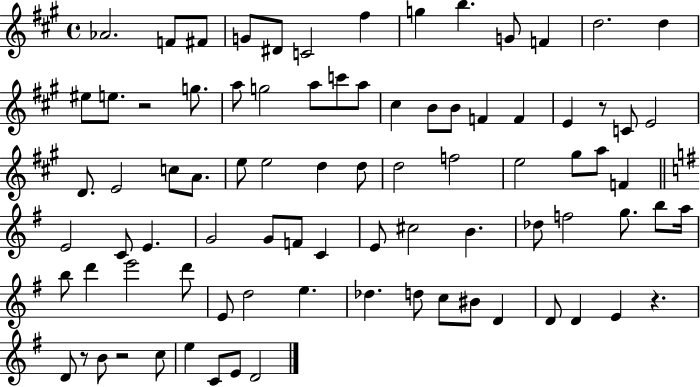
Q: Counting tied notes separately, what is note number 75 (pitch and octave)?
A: B4